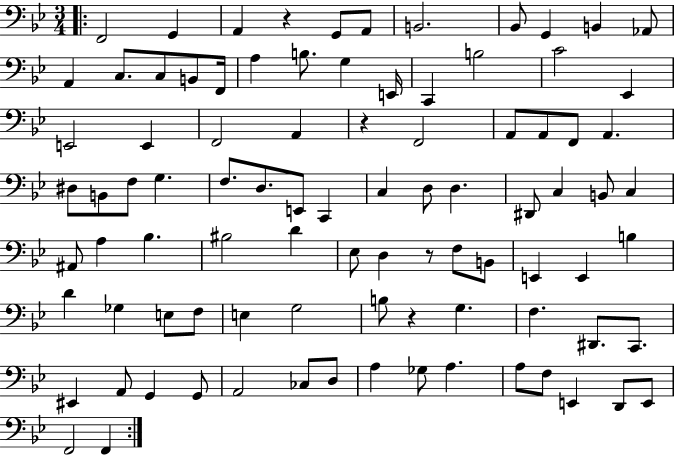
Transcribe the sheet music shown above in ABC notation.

X:1
T:
M:3/4
L:1/8
K:Bb clef=bass
|: F,,4 G,,2 | A,,2 z2 G,, A,, | =B,,6 | B,, G,,2 =B,,2 _A,, |
A,,2 C,3/2 C, =B,, F,,/2 | A,2 =B,3/2 G,2 =E,,/2 | C,,2 =B,4 | C4 E,,2 |
=E,,4 =E,,2 | F,,4 A,,2 | z2 F,,4 | A,, A,, F,, A,,3 |
^D, =B,, F, G,3 | F,3/2 D,3/2 =E,, C,,2 | C,2 D, D,3 | ^D,, C,2 =B,, C,2 |
^A,, =A,2 B,3 | ^B,4 D2 | E, D,2 z F, =B,, | =E,,2 =E,,2 =B,2 |
D2 _G,2 =E, F, | =E,2 G,4 | =B, z2 G,3 | F,3 ^D,,3/2 C,,3/2 |
^E,,2 A,, G,,2 G,, | A,,4 _C, D, | A,2 _G, A,3 | A, F, =E,,2 D,, =E,, |
F,,4 F,,2 :|